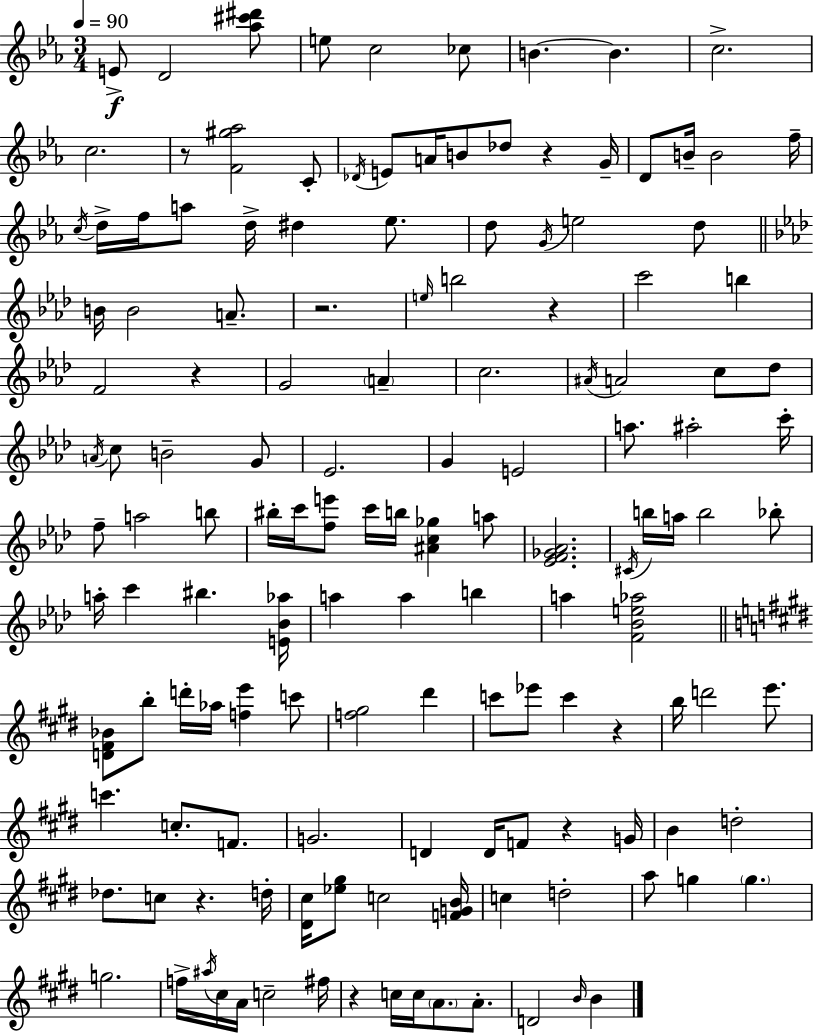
{
  \clef treble
  \numericTimeSignature
  \time 3/4
  \key c \minor
  \tempo 4 = 90
  e'8->\f d'2 <aes'' cis''' dis'''>8 | e''8 c''2 ces''8 | b'4.~ b'4. | c''2.-> | \break c''2. | r8 <f' gis'' aes''>2 c'8-. | \acciaccatura { des'16 } e'8 a'16 b'8 des''8 r4 g'16-- | d'8 b'16-- b'2 f''16-- | \break \acciaccatura { c''16 } d''16-> f''16 a''8 d''16-> dis''4 ees''8. | d''8 \acciaccatura { g'16 } e''2 d''8 | \bar "||" \break \key aes \major b'16 b'2 a'8.-- | r2. | \grace { e''16 } b''2 r4 | c'''2 b''4 | \break f'2 r4 | g'2 \parenthesize a'4-- | c''2. | \acciaccatura { ais'16 } a'2 c''8 des''8 | \break \acciaccatura { a'16 } c''8 b'2-- g'8 | ees'2. | g'4 e'2 | a''8. ais''2-. c'''16-. | \break f''8-- a''2 b''8 | bis''16-. c'''16 <f'' e'''>8 c'''16 b''16 <ais' c'' ges''>4 a''8 | <ees' f' ges' aes'>2. | \acciaccatura { cis'16 } b''16 a''16 b''2 bes''8-. | \break a''16-. c'''4 bis''4. <e' bes' aes''>16 | a''4 a''4 b''4 | a''4 <f' bes' e'' aes''>2 | \bar "||" \break \key e \major <d' fis' bes'>8 b''8-. d'''16-. aes''16 <f'' e'''>4 c'''8 | <f'' gis''>2 dis'''4 | c'''8 ees'''8 c'''4 r4 | b''16 d'''2 e'''8. | \break c'''4. c''8.-. f'8. | g'2. | d'4 d'16 f'8 r4 g'16 | b'4 d''2-. | \break des''8. c''8 r4. d''16-. | <dis' cis''>16 <ees'' gis''>8 c''2 <f' g' b'>16 | c''4 d''2-. | a''8 g''4 \parenthesize g''4. | \break g''2. | f''16-> \acciaccatura { ais''16 } cis''16 a'16 c''2-- fis''16 | r4 c''16 c''16 \parenthesize a'8. a'8.-. | d'2 \grace { b'16 } b'4 | \break \bar "|."
}